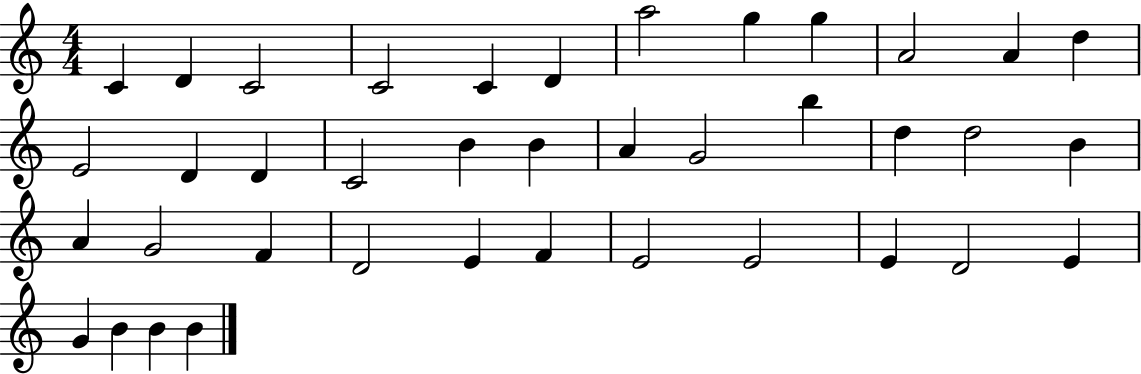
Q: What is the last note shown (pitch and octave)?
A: B4